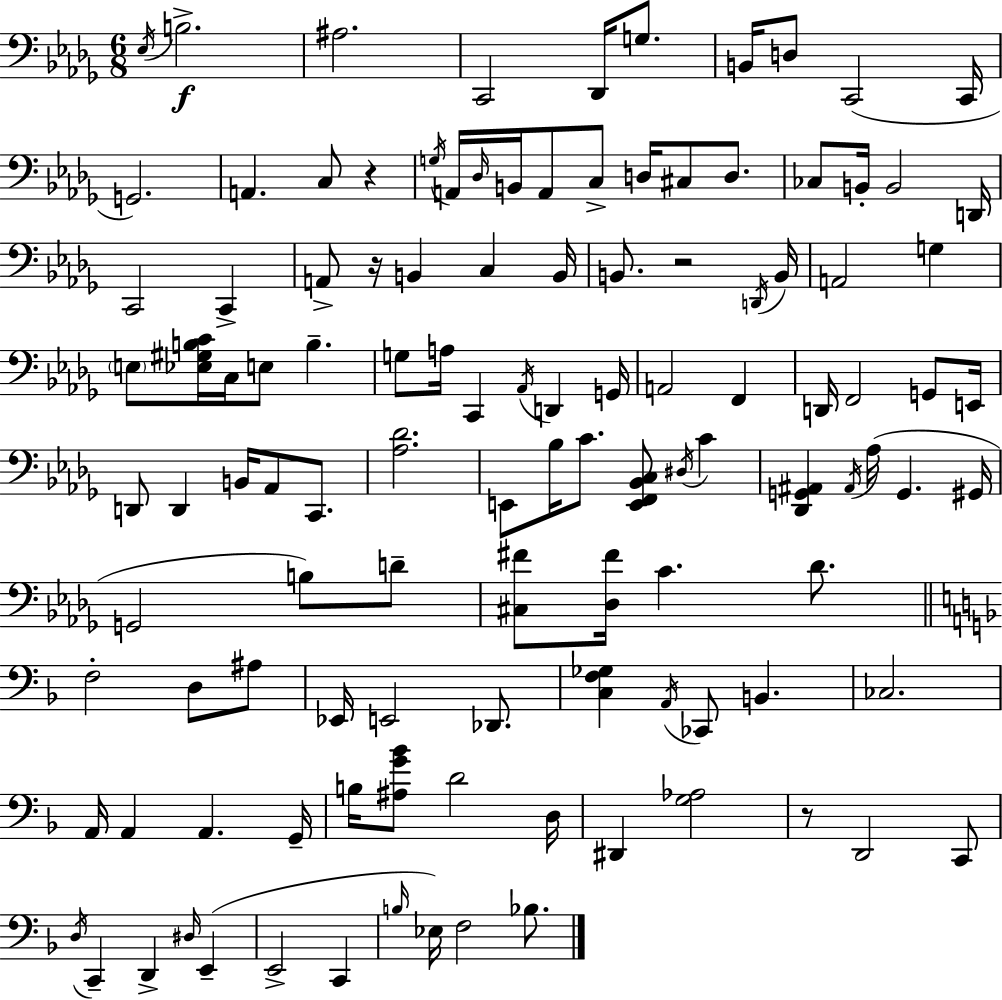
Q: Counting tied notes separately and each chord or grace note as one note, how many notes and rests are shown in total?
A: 116